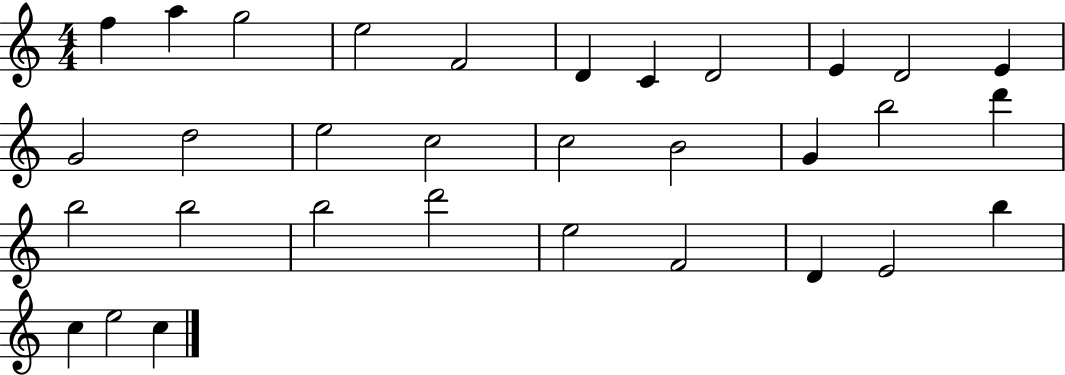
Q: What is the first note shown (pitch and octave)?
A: F5